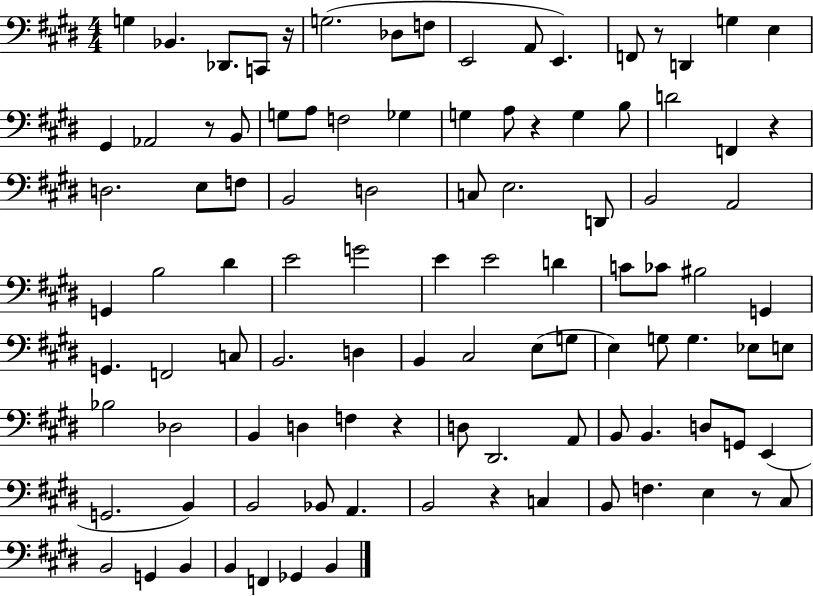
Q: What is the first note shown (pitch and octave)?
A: G3